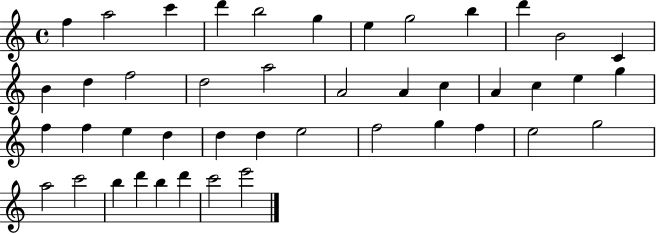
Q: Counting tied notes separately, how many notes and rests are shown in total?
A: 44